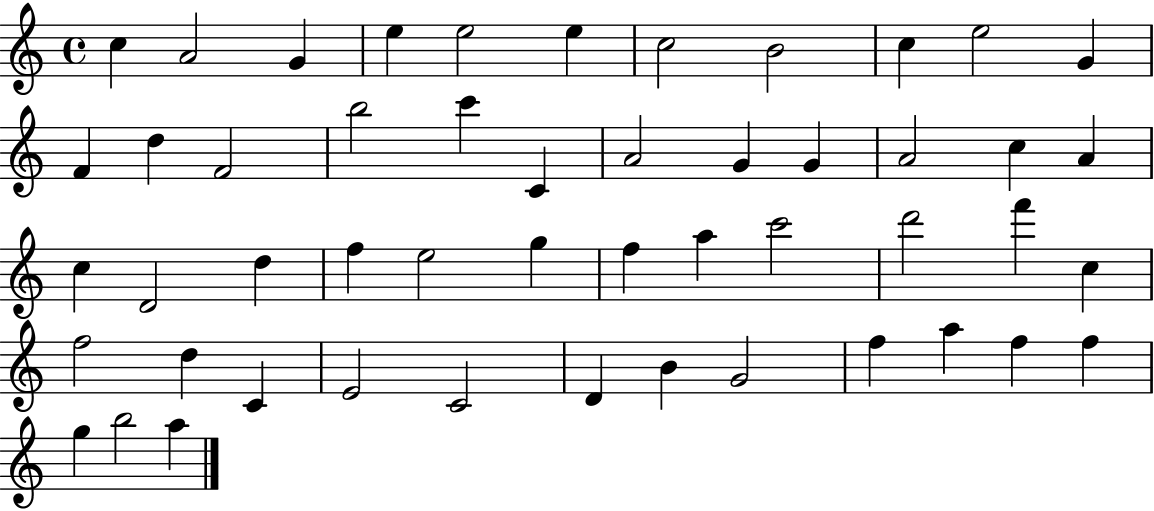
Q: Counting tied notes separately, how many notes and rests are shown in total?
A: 50